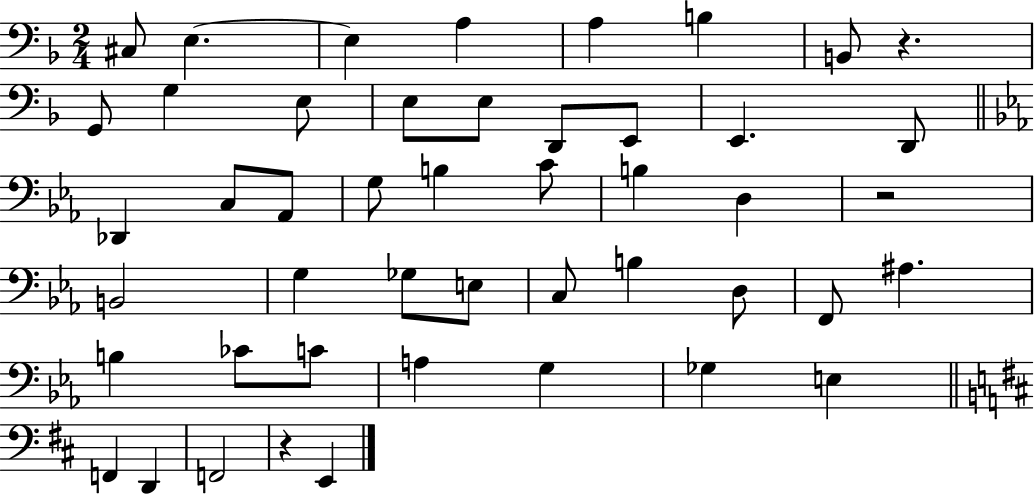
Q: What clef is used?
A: bass